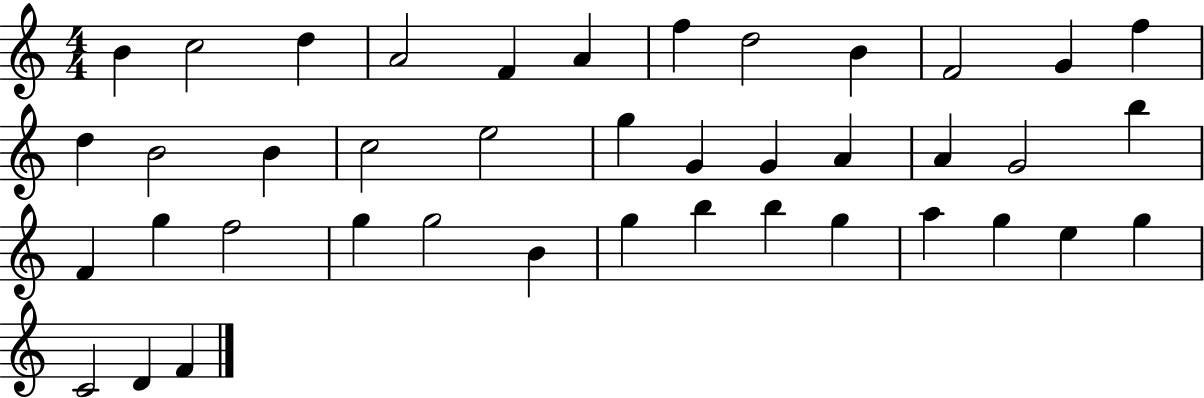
{
  \clef treble
  \numericTimeSignature
  \time 4/4
  \key c \major
  b'4 c''2 d''4 | a'2 f'4 a'4 | f''4 d''2 b'4 | f'2 g'4 f''4 | \break d''4 b'2 b'4 | c''2 e''2 | g''4 g'4 g'4 a'4 | a'4 g'2 b''4 | \break f'4 g''4 f''2 | g''4 g''2 b'4 | g''4 b''4 b''4 g''4 | a''4 g''4 e''4 g''4 | \break c'2 d'4 f'4 | \bar "|."
}